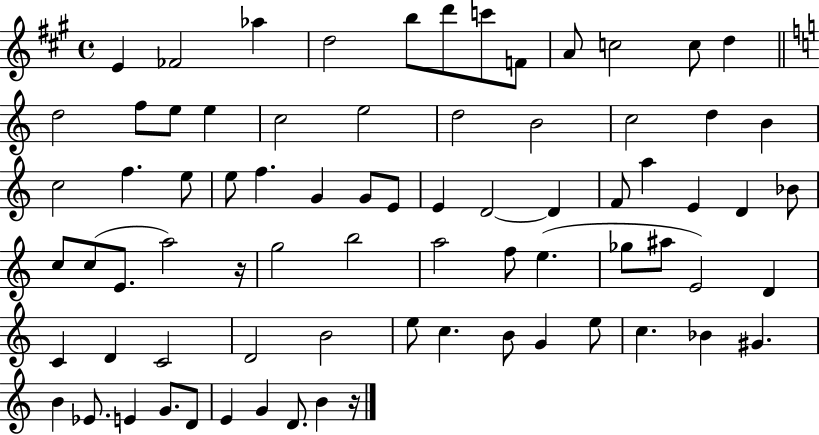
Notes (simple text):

E4/q Fb4/h Ab5/q D5/h B5/e D6/e C6/e F4/e A4/e C5/h C5/e D5/q D5/h F5/e E5/e E5/q C5/h E5/h D5/h B4/h C5/h D5/q B4/q C5/h F5/q. E5/e E5/e F5/q. G4/q G4/e E4/e E4/q D4/h D4/q F4/e A5/q E4/q D4/q Bb4/e C5/e C5/e E4/e. A5/h R/s G5/h B5/h A5/h F5/e E5/q. Gb5/e A#5/e E4/h D4/q C4/q D4/q C4/h D4/h B4/h E5/e C5/q. B4/e G4/q E5/e C5/q. Bb4/q G#4/q. B4/q Eb4/e. E4/q G4/e. D4/e E4/q G4/q D4/e. B4/q R/s